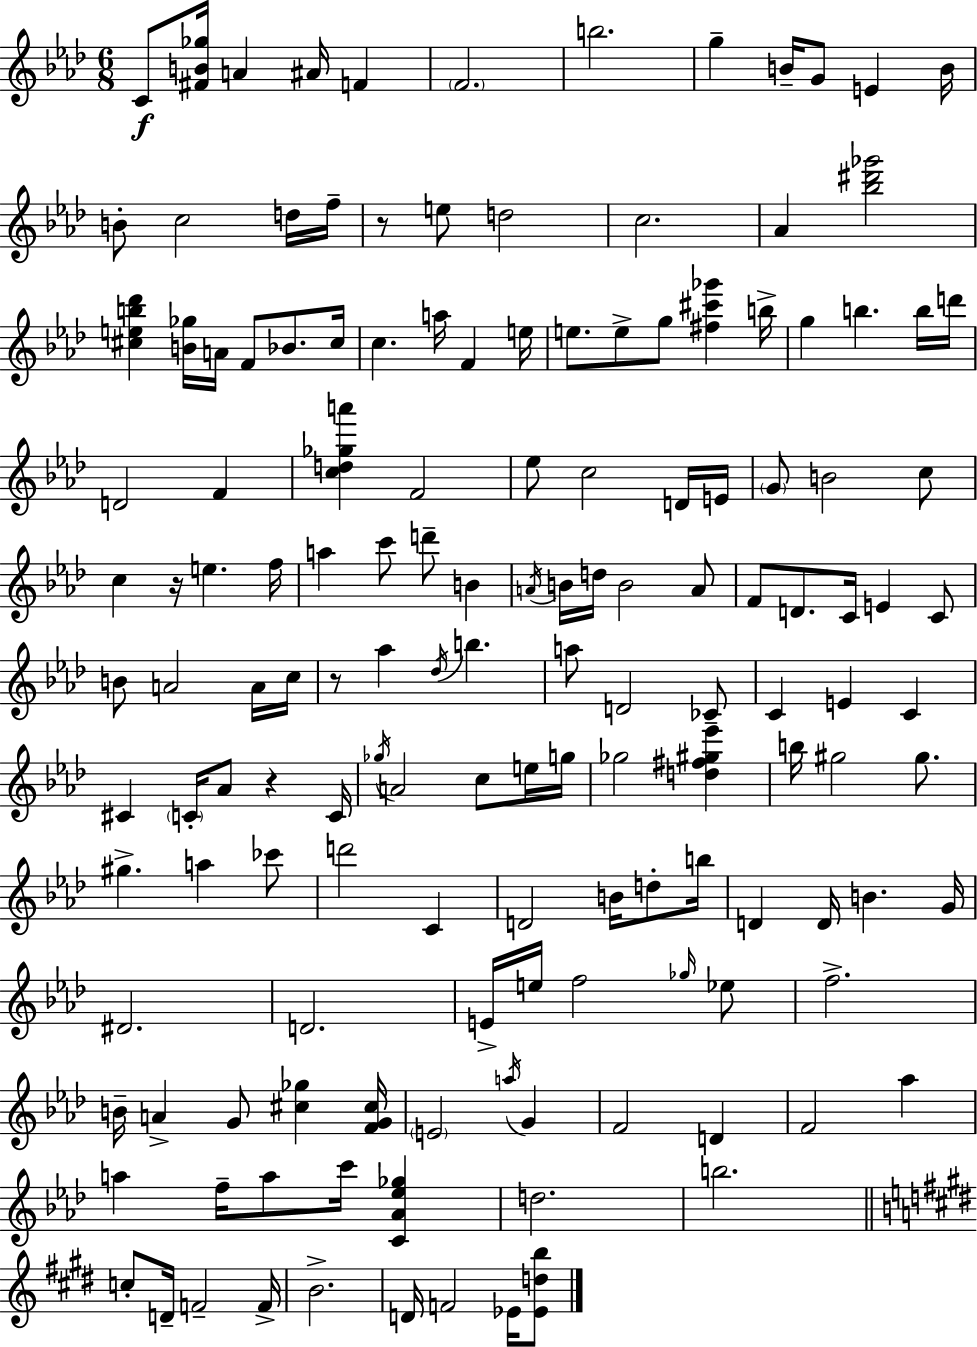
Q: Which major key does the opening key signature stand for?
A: Ab major